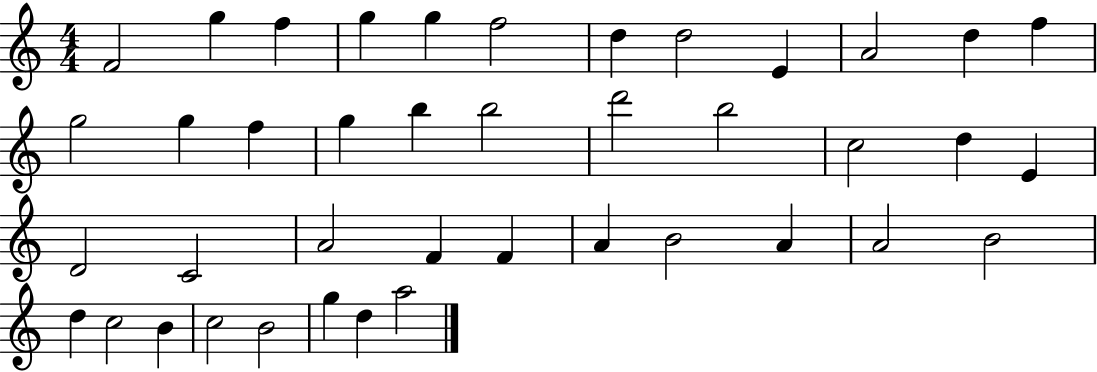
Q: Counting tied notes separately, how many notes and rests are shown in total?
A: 41